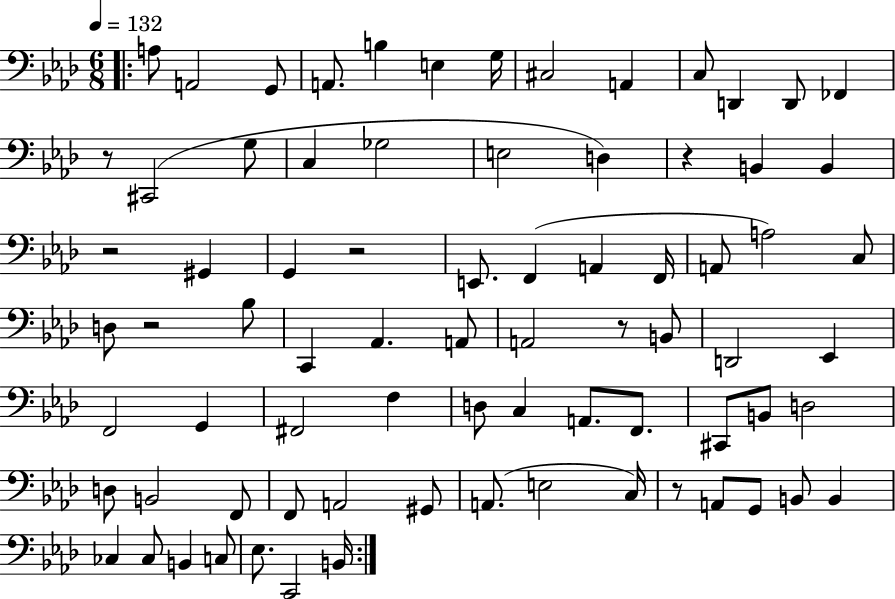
{
  \clef bass
  \numericTimeSignature
  \time 6/8
  \key aes \major
  \tempo 4 = 132
  \repeat volta 2 { \bar ".|:" a8 a,2 g,8 | a,8. b4 e4 g16 | cis2 a,4 | c8 d,4 d,8 fes,4 | \break r8 cis,2( g8 | c4 ges2 | e2 d4) | r4 b,4 b,4 | \break r2 gis,4 | g,4 r2 | e,8. f,4( a,4 f,16 | a,8 a2) c8 | \break d8 r2 bes8 | c,4 aes,4. a,8 | a,2 r8 b,8 | d,2 ees,4 | \break f,2 g,4 | fis,2 f4 | d8 c4 a,8. f,8. | cis,8 b,8 d2 | \break d8 b,2 f,8 | f,8 a,2 gis,8 | a,8.( e2 c16) | r8 a,8 g,8 b,8 b,4 | \break ces4 ces8 b,4 c8 | ees8. c,2 b,16 | }
}